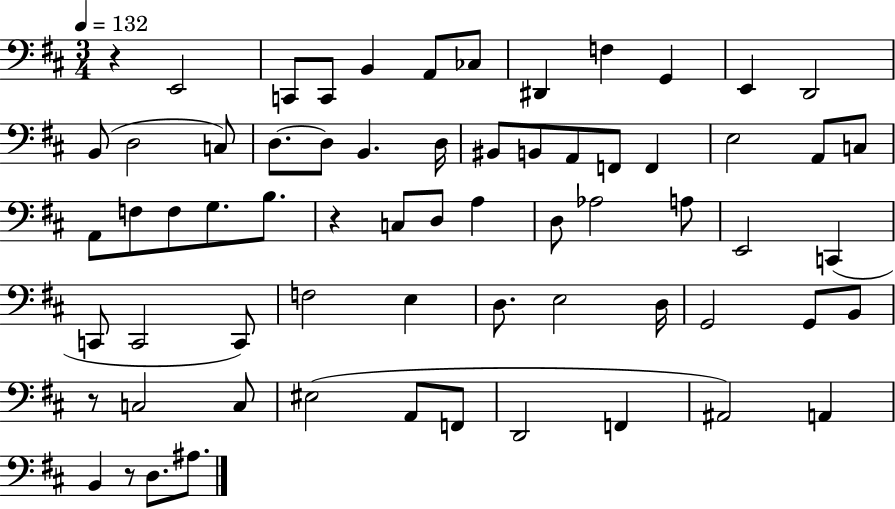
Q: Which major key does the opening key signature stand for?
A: D major